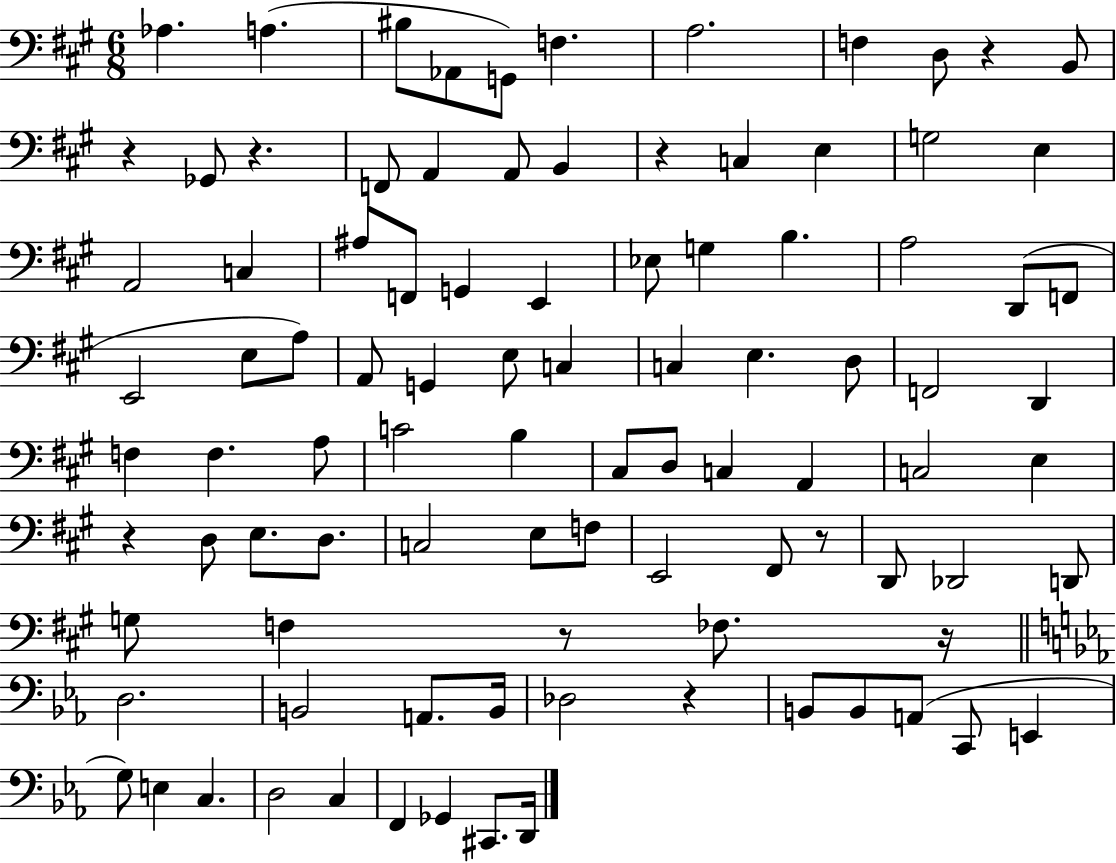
X:1
T:
M:6/8
L:1/8
K:A clef=bass
_A,3 (=A,3 | ^B, _A,, =G,,) =F,3 | A,6 | =F,2 D, z2 B,, |
z2 _G,, z3 | =F,, A,,2 A,, B,,2 | z2 =C,2 E,2 | =G,4 E,2 |
A,,4 =C,2 | ^A, =F,, =G,,2 E,,2 | _E, =G,2 B,3 | A,4 (D,, =F,, |
E,,4 E, A,) | A,, =G,,2 E, =C,2 | =C,2 E,3 D, | =F,,4 D,,2 |
=F,2 =F,3 A, | =C4 B,2 | C, D, =C,2 A,,2 | =C,4 E,2 |
z2 D, E,3/2 D,3/2 | =C,4 E, =F, | E,,4 F,, z | D,, _D,,4 =D,, |
=G, =F,2 z _F,3/2 z/2 ||
K:Eb clef=bass
D,6 | =B,,4 =A,,3/2 =B,,/2 | _D,4 z2 | =B,, =B,, (=A,, C,, =E,,2 |
G,) =E,2 C,3 | D,4 C,2 | F,,2 _G,,2 ^C,,3/2 D,,/2 |]